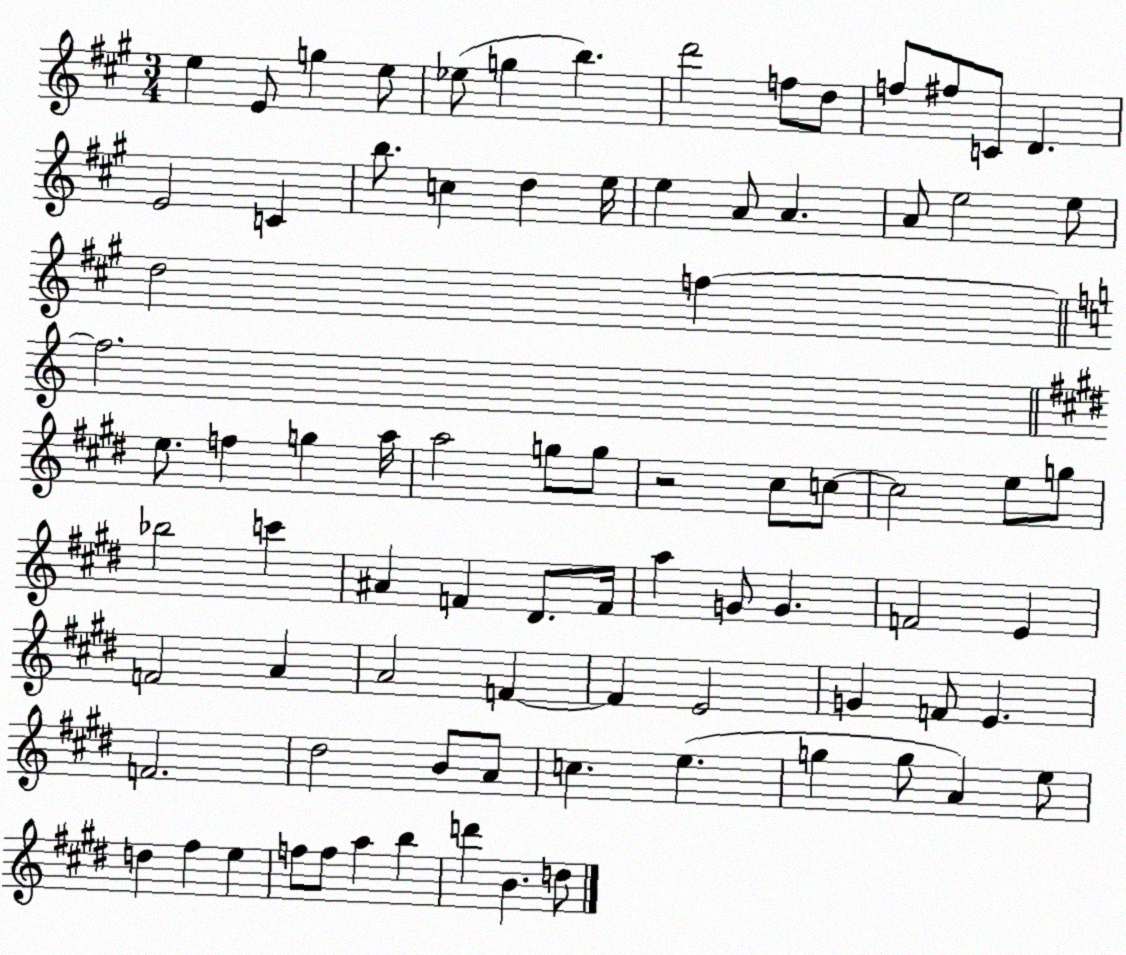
X:1
T:
M:3/4
L:1/8
K:A
e2 E =g2 e | (_e =g2 b3) | d'4 =f d | =f ^f =C D3 |
E4 =C2 | b3/2 =c2 d2 e/2 | e2 A A3 | A e4 e |
d4 =f2- ||
K:C
f6 ||
K:E
e3/2 =f2 =g2 a/2 | a4 =g =g | z4 c =c- | =c4 e =g |
_b4 =c'2 | ^A2 =F2 D3/2 =F/2 | a2 =G =G3 | =F4 E2 |
=F4 A2 | A4 =F2- | =F2 E4 | =G2 =F E3 |
=F6 | d4 B A | =c3 (e3 | =g2 =g A2) e |
=d2 f2 e2 | =f =f a2 b2 | =d'2 B3 =d |]